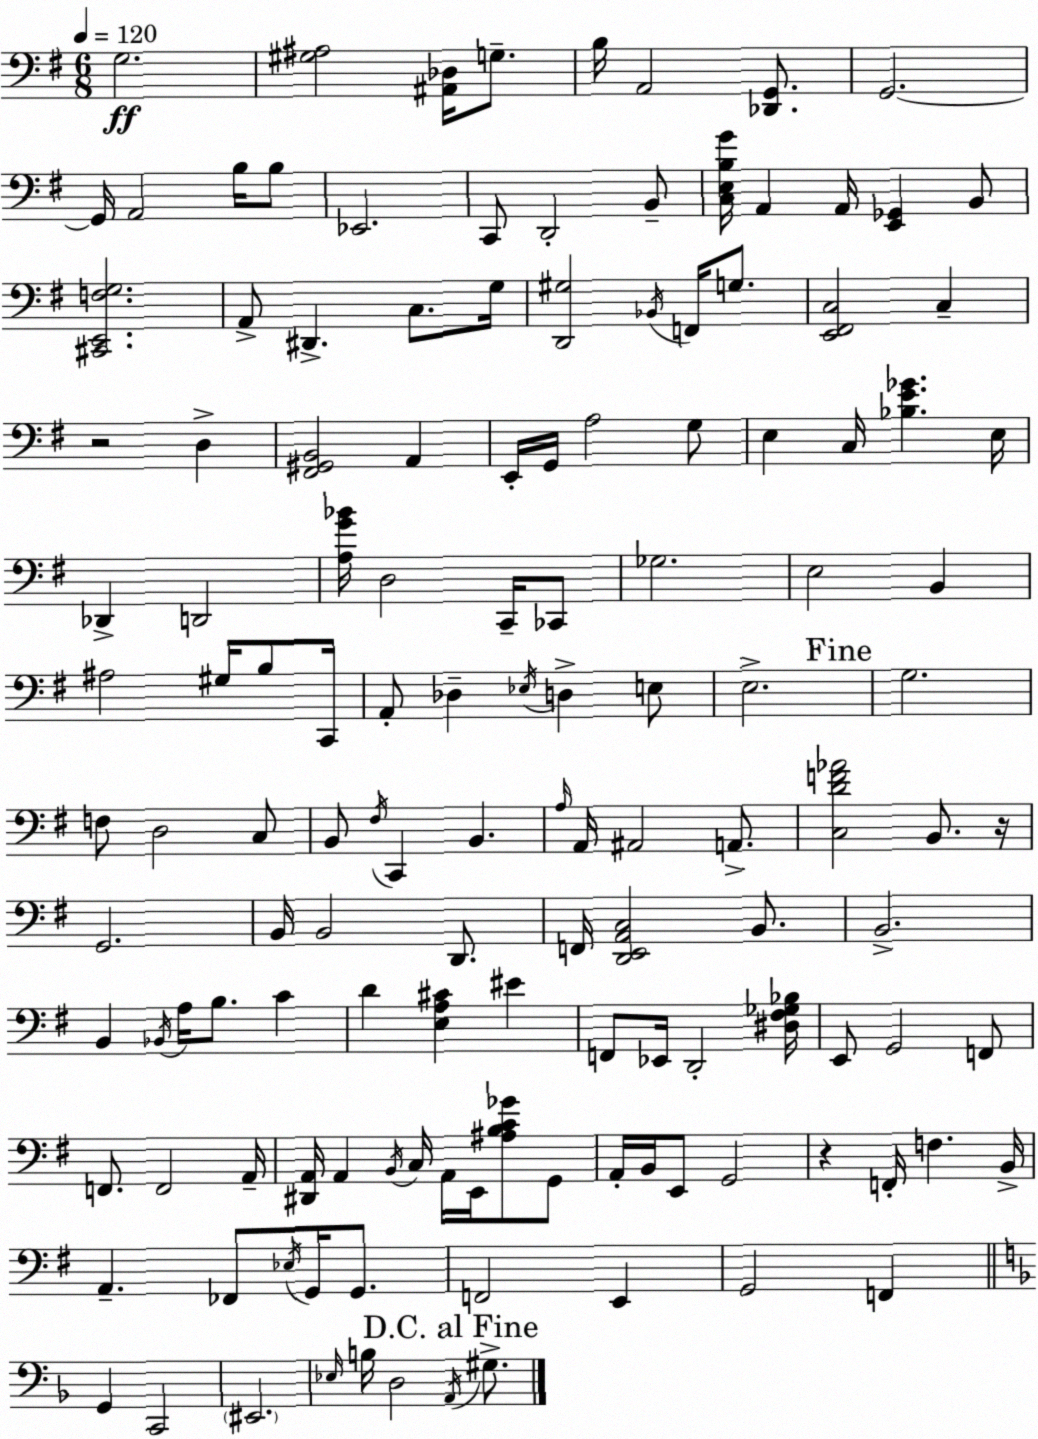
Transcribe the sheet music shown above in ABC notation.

X:1
T:
M:6/8
L:1/8
Q:1/4=120
K:Em clef=bass
!ff!G,6 | [^G,^A,]4 [^A,,_D,]/2 !tenuto!=G,3/2 | B,/2 A,,4 [_D,,G,,]3/2 | G,,6- |
G,,/2 A,,4 B,/2 B, | _E,,6 | C,, .D,,4 !tenuto!B,, | [C,E,B,G]/2 A,,2 A,,/2 [E,,_G,,]2 B,, |
[^C,,E,,=F,G,]6 | !accent!A,, !accent!^D,,3 C,3/2 G,/2 | [D,,^G,]4 {/_B,,/2} =F,,/2 =G,3/2 | [E,,F,,C,]4 !tenuto!C,2 |
z4 !accent!D,2 | [F,,^G,,B,,]4 A,,2 | .E,,/2 G,,/2 A,4 G, | E,2 C,/2 [_B,E_G]3 E,/2 |
!accent!_D,,2 =D,,4 | [A,G_B]/2 D,4 !tenuto!C,,/2 _C,, | _G,6 | E,4 B,,2 |
^A,4 ^G,/2 B, C,,/2 | .A,, !tenuto!_D,2 {/_E,/2} !accent!=D,2 =E, | !accent!E,6 "^Fine"| G,6 |
=F, D,4 C, | B,, {/F,/2} C,,2 B,,3 | {A,/2} A,,/2 ^A,,4 !accent!=A,,3/2 | [C,D=F_A]4 B,,3/2 z/2 |
G,,6 | B,,/2 B,,4 D,,3/2 | =F,,/2 [D,,E,,A,,C,]4 B,,3/2 | !accent!B,,6 |
B,,2 {/_B,,/2} A,/2 =B,3/2 C2 | D2 [E,A,^C]2 ^E2 | =F,, _E,,/2 .D,,4 [^D,^F,_G,_B,]/2 | E,, G,,4 =F,, |
=F,,3/2 =F,,4 !tenuto!A,,/2 | [^D,,A,,]/2 A,,2 {/B,,/2} C,/2 A,,/2 E,,/2 [^A,B,C_G] =G,, | .A,,/2 B,,/2 E,, G,,4 | z2 .=F,,/2 =F,3 !accent!B,,/2 |
!tenuto!A,,3 _F,, {/_E,/2} G,,/2 G,,3/2 | =F,,4 E,,2 | G,,4 =F,,2 ||
K:F clef=bass
G,,2 C,,4 | ^E,,6 | {_E,/2} =B,/2 D,4 {/A,,/2} !accent!^G,3/2 "^D.C. al Fine"|]